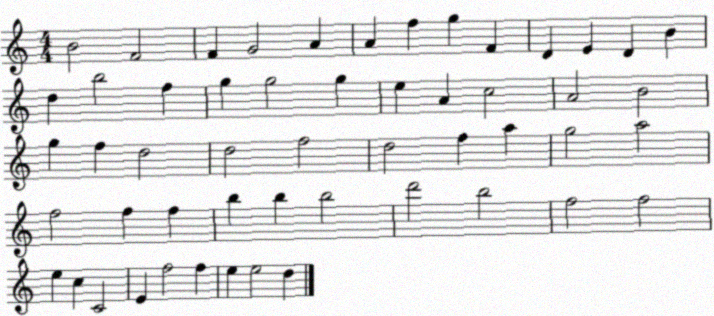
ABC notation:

X:1
T:
M:4/4
L:1/8
K:C
B4 F4 | F2 G4 A2 | A2 f2 g2 F2 | D2 E2 D2 B2 |
d2 b4 f2 | g2 g4 g2 | e2 A2 c4 | A4 B4 |
g2 f2 d4 | d4 f4 | d4 f2 a2 | g4 a4 |
f4 f2 f2 | b2 b2 b4 | d'4 b4 | f4 f4 |
e2 c2 C4 | E2 f4 f2 | e2 e4 d2 |]